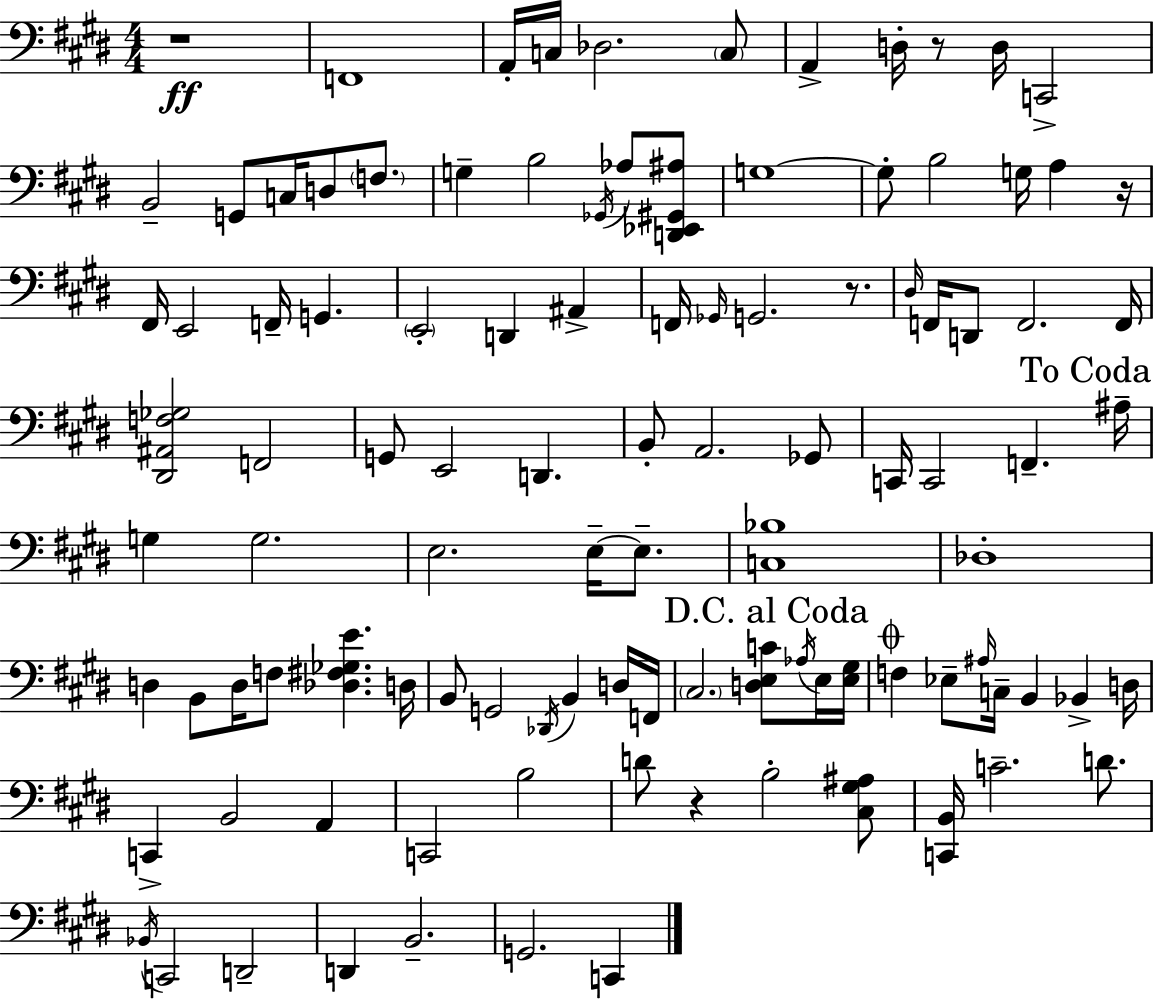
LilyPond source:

{
  \clef bass
  \numericTimeSignature
  \time 4/4
  \key e \major
  r1\ff | f,1 | a,16-. c16 des2. \parenthesize c8 | a,4-> d16-. r8 d16 c,2-> | \break b,2-- g,8 c16 d8 \parenthesize f8. | g4-- b2 \acciaccatura { ges,16 } aes8 <d, ees, gis, ais>8 | g1~ | g8-. b2 g16 a4 r16 | \break fis,16 e,2 f,16-- g,4. | \parenthesize e,2-. d,4 ais,4-> | f,16 \grace { ges,16 } g,2. r8. | \grace { dis16 } f,16 d,8 f,2. f,16 | \break <dis, ais, f ges>2 f,2 | g,8 e,2 d,4. | b,8-. a,2. ges,8 | c,16 c,2 f,4.-- ais16-- | \break \once \override Score.RehearsalMark.break-visibility = #begin-of-line-invisible \once \override Score.RehearsalMark.self-alignment-X = #RIGHT \mark "To Coda" g4 g2. | e2. e16--~ e8.-- | <c bes>1 | des1-. | \break d4 b,8 d16 f8 <des fis ges e'>4. d16 | b,8 g,2 \acciaccatura { des,16 } b,4 d16 f,16 | \parenthesize cis2. <d e c'>8 \acciaccatura { aes16 } e16 <e gis>16 | \once \override Score.RehearsalMark.break-visibility = #begin-of-line-invisible \once \override Score.RehearsalMark.self-alignment-X = #RIGHT \mark "D.C. al Coda" <>^\markup { \musicglyph "scripts.coda" } f4 ees8-- \grace { ais16 } c16-- b,4 bes,4-> d16 | \break c,4-> b,2 a,4 | c,2 b2 | d'8 r4 b2-. <cis gis ais>8 | <c, b,>16 c'2.-- d'8. | \break \acciaccatura { bes,16 } c,2 d,2-- | d,4 b,2.-- | g,2. c,4 | \bar "|."
}